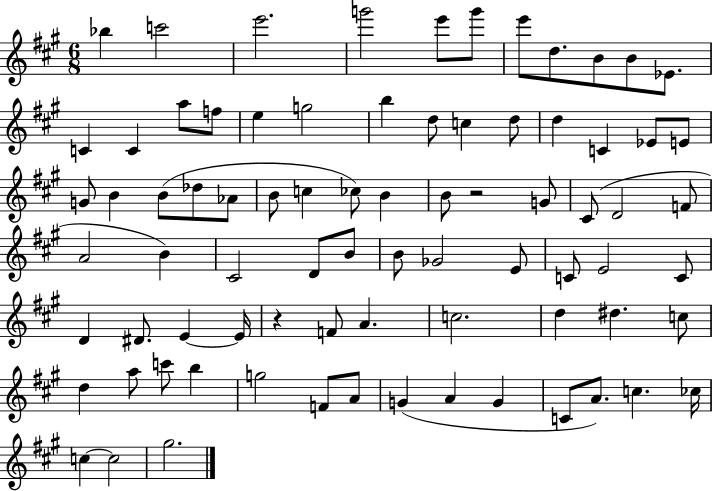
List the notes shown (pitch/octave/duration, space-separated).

Bb5/q C6/h E6/h. G6/h E6/e G6/e E6/e D5/e. B4/e B4/e Eb4/e. C4/q C4/q A5/e F5/e E5/q G5/h B5/q D5/e C5/q D5/e D5/q C4/q Eb4/e E4/e G4/e B4/q B4/e Db5/e Ab4/e B4/e C5/q Cb5/e B4/q B4/e R/h G4/e C#4/e D4/h F4/e A4/h B4/q C#4/h D4/e B4/e B4/e Gb4/h E4/e C4/e E4/h C4/e D4/q D#4/e. E4/q E4/s R/q F4/e A4/q. C5/h. D5/q D#5/q. C5/e D5/q A5/e C6/e B5/q G5/h F4/e A4/e G4/q A4/q G4/q C4/e A4/e. C5/q. Cb5/s C5/q C5/h G#5/h.